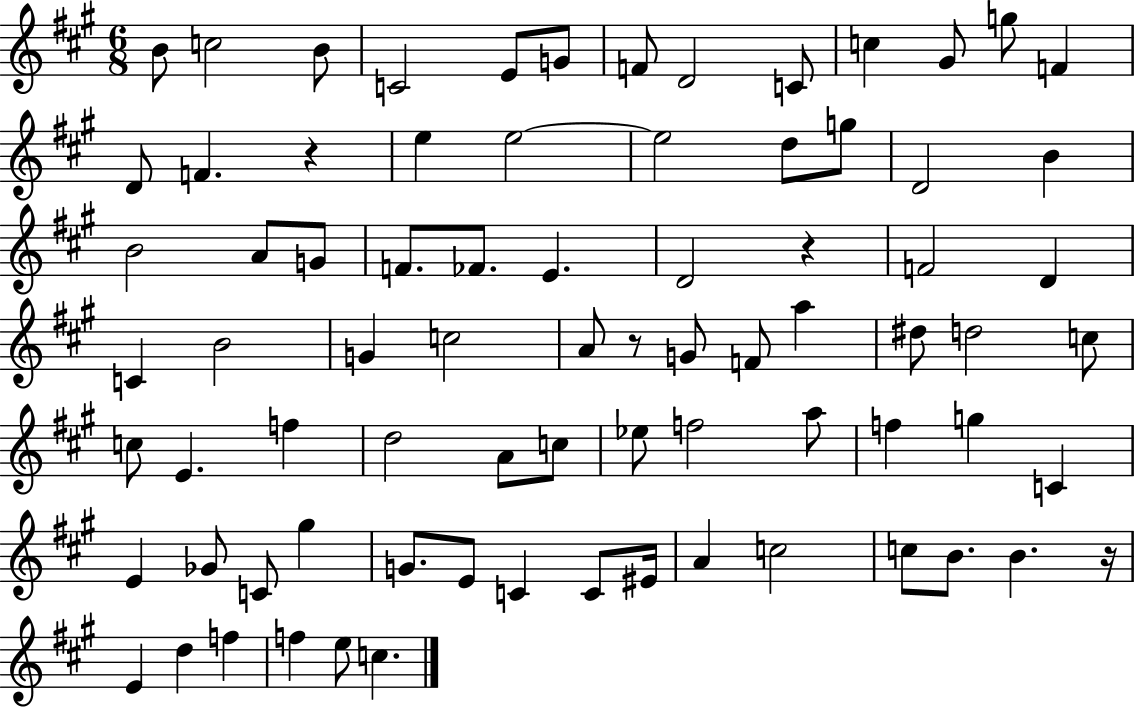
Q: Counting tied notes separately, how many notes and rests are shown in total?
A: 78